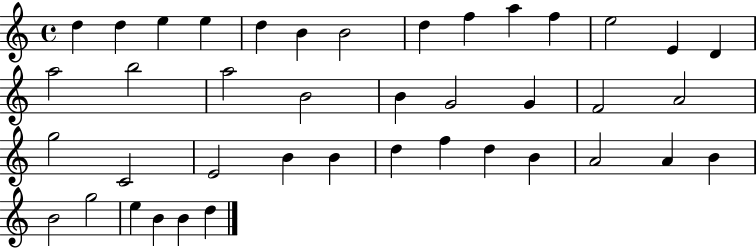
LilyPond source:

{
  \clef treble
  \time 4/4
  \defaultTimeSignature
  \key c \major
  d''4 d''4 e''4 e''4 | d''4 b'4 b'2 | d''4 f''4 a''4 f''4 | e''2 e'4 d'4 | \break a''2 b''2 | a''2 b'2 | b'4 g'2 g'4 | f'2 a'2 | \break g''2 c'2 | e'2 b'4 b'4 | d''4 f''4 d''4 b'4 | a'2 a'4 b'4 | \break b'2 g''2 | e''4 b'4 b'4 d''4 | \bar "|."
}